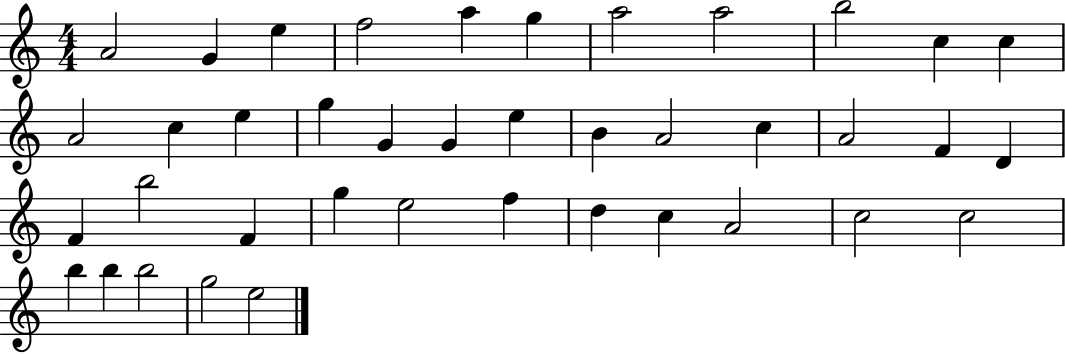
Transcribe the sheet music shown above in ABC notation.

X:1
T:
M:4/4
L:1/8
K:C
A4 G2 e2 | f4 a2 g2 | a4 a4 | b4 c2 c2 |
A4 c2 e2 | g2 G2 G2 e2 | B2 A4 c2 | A4 F2 D2 |
F2 b4 F2 | g2 e4 f2 | d2 c2 A4 | c4 c4 |
b2 b2 b4 | g4 e4 |]